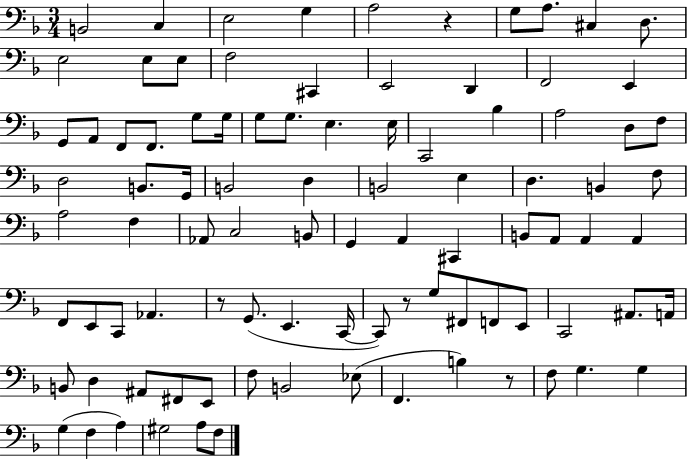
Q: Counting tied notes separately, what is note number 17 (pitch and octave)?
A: F2